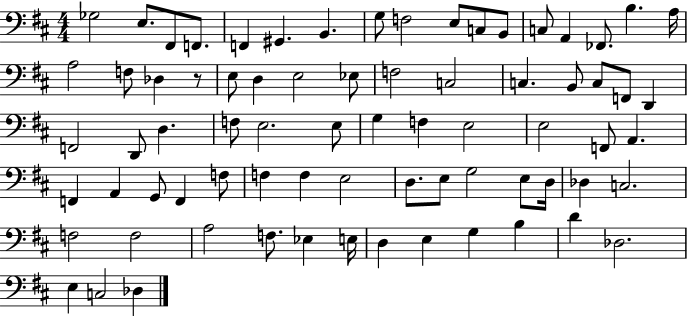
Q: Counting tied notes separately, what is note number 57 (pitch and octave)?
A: Db3